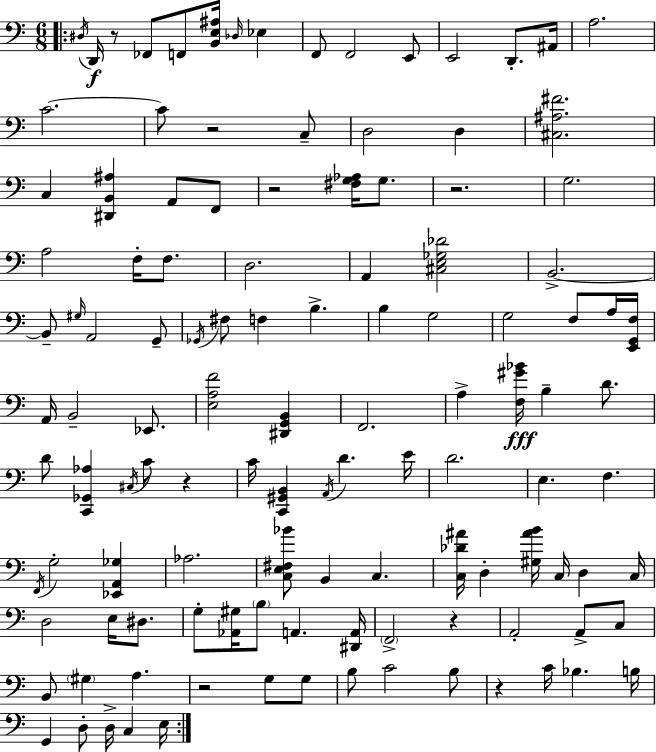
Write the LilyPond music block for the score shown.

{
  \clef bass
  \numericTimeSignature
  \time 6/8
  \key a \minor
  \repeat volta 2 { \bar ".|:" \acciaccatura { dis16 }\f d,16 r8 fes,8 f,8 <b, e ais>16 \grace { des16 } ees4 | f,8 f,2 e,8 | e,2 d,8.-. ais,16 | a2. | \break c'2.~ | c'8 r2 c8-- | d2 d4 | <cis ais fis'>2. | \break c4 <dis, b, ais>4 a,8 f,8 | r2 <fis g aes>16 g8. | r2. | g2. | \break a2 f16-. f8. | d2. | a,4 <cis e ges des'>2 | b,2.->~ | \break b,8-- \grace { gis16 } a,2 g,8-- | \acciaccatura { ges,16 } fis8 f4 b4.-> | b4 g2 | g2 f8 a16 <e, g, f>16 | \break a,16 b,2-- ees,8. | <e a f'>2 <dis, g, b,>4 | f,2. | a4-> <f gis' bes'>16\fff b4-- d'8. | \break d'8 <c, ges, aes>4 \acciaccatura { cis16 } c'8 r4 | c'16 <c, gis, b,>4 \acciaccatura { a,16 } d'4. e'16 | d'2. | e4. f4. | \break \acciaccatura { f,16 } g2-. <ees, a, ges>4 | aes2. | <c e fis bes'>8 b,4 c4. | <c des' ais'>16 d4-. <gis ais' b'>16 c16 d4 c16 | \break d2 e16 dis8. | g8-. <aes, gis>16 \parenthesize b8 a,4. <dis, a,>16 | \parenthesize f,2-> r4 | a,2-. a,8-> c8 | \break b,8 \parenthesize gis4 a4. | r2 g8 g8 | b8 c'2 b8 | r4 c'16 bes4. b16 | \break g,4 d8-. d16-> c4 e16 | }
}